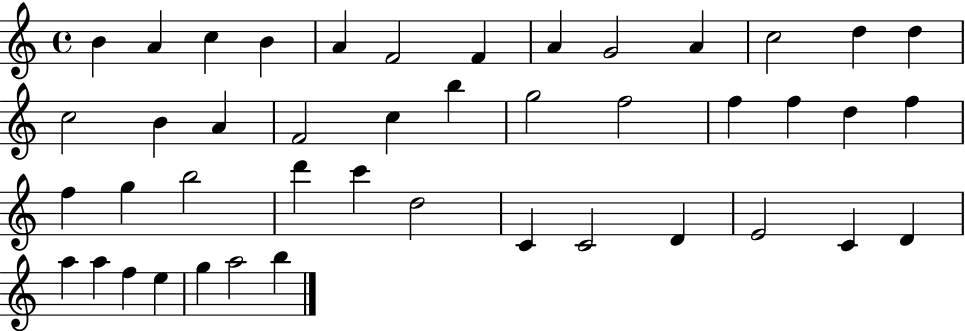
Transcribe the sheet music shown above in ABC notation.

X:1
T:
M:C
L:1/8
K:C
B2 A2 c2 B2 | A2 F4 F2 | A2 G4 A2 | c4 d2 d2 |
c4 B2 A2 | F4 c2 b2 | g4 f4 | f2 f2 d2 f2 |
f2 g2 b4 | d'2 c'2 d4 | C2 C4 D2 | E4 C2 D2 |
a2 a2 f2 e2 | g2 a4 b2 |]